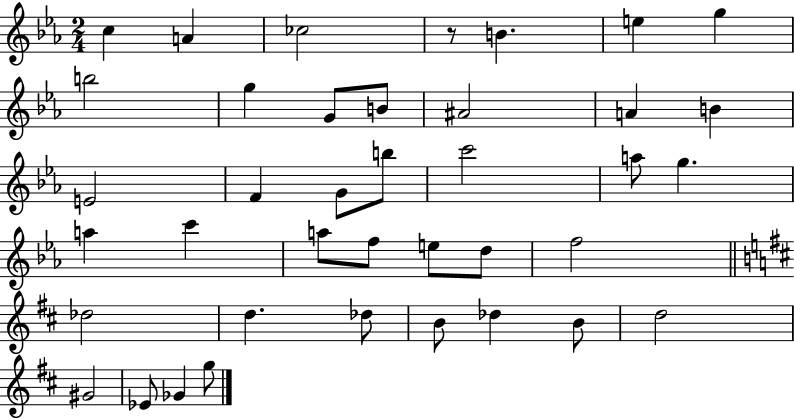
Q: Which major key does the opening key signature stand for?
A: Eb major